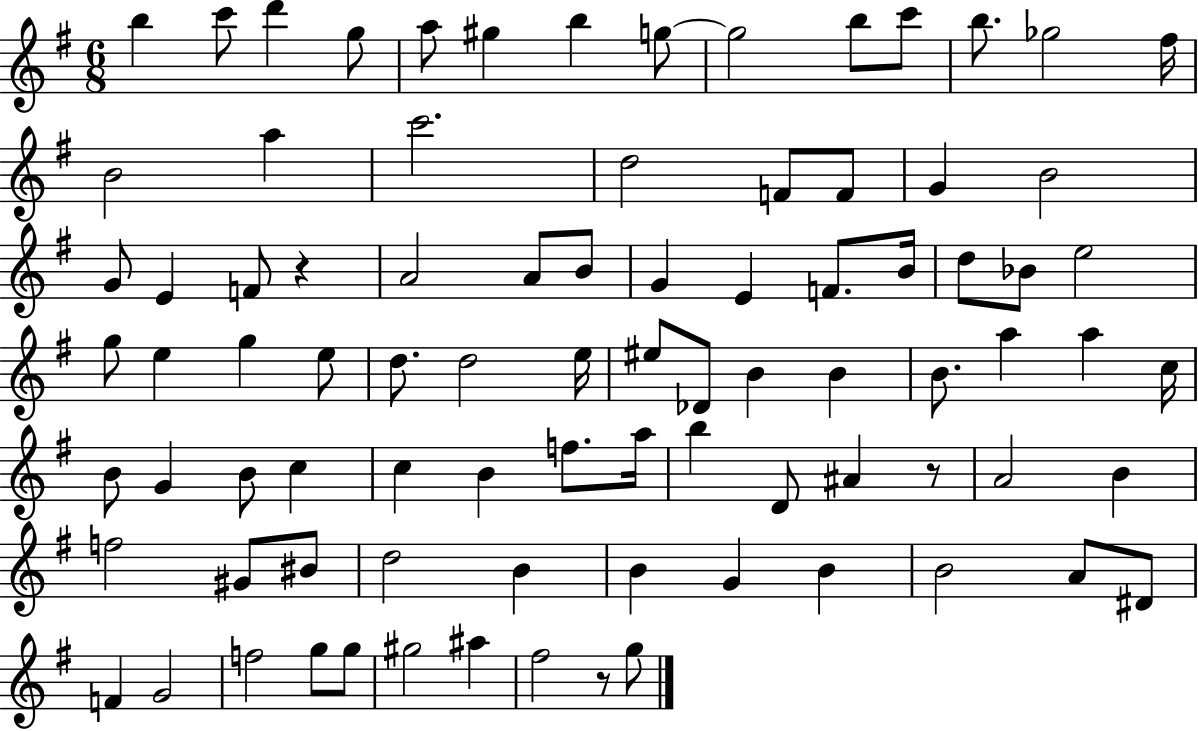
X:1
T:
M:6/8
L:1/8
K:G
b2 c' d'2 g | a ^g2 b2 =g- | g4 b c' | b3/2 _g4 f/2 |
B4 a2 | c'6 | d4 =F =F | G2 B4 |
G E2 =F z2 | A4 A B | G2 E2 =F3/2 B/2 | d _B e4 |
g e2 g2 e | d3/2 d4 e/2 | ^e _D B2 B2 | B3/2 a2 a2 c/2 |
B G2 B c2 | c2 B2 =f3/2 a/2 | b2 D ^A2 z | A4 B2 |
=f4 ^G ^B | d4 B2 | B2 G2 B2 | B4 A ^D |
=F2 G4 | =f4 g g | ^g4 ^a2 | f4 z g |]